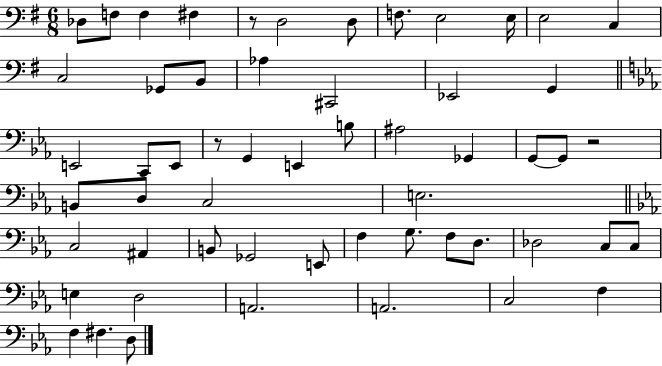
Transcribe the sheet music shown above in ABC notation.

X:1
T:
M:6/8
L:1/8
K:G clef=bass
_D, =F, =F,2 ^F,2 | z D,4 D, | =F,3/2 E,4 E,/2 | E,4 C,2 |
C,4 _G,, B,, | _A,2 ^C,,4 | _E,,4 G,,2 ||
K:Eb clef=bass
=E,,4 C,, =E,, | z G,,2 =E,,2 =B, | ^A,4 _G,,2 | G,,- G,, z4 |
=B,, D, C,4 | =E,6 ||
K:Eb clef=bass
C,4 ^A,,2 | =B,, _G,,4 =E,, | F,2 G,3/2 F, D,3/2 | _D,4 C, C, |
=E,2 D,4 | =A,,6 | =A,,6 | C,4 F,2 |
F,2 ^F,3 D, |]